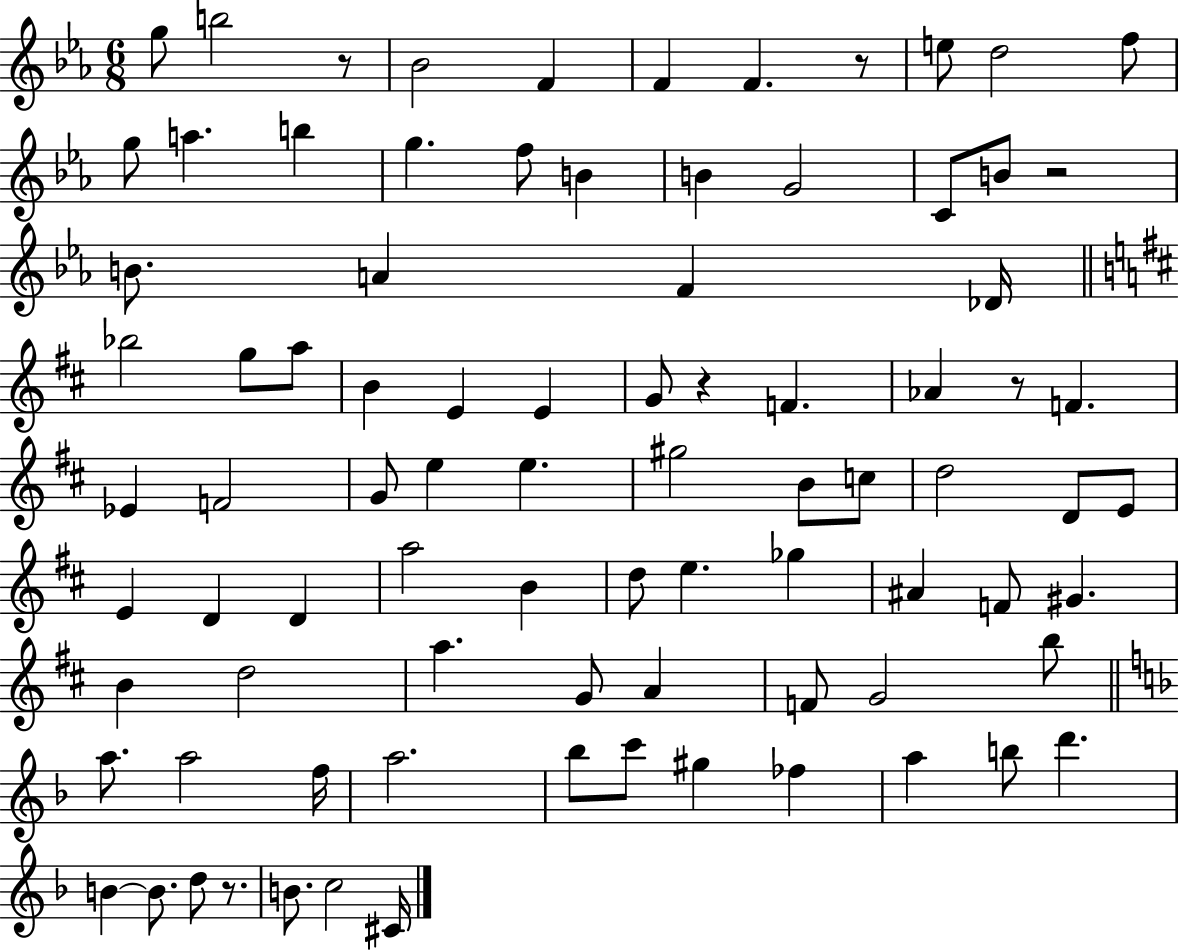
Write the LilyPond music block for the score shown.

{
  \clef treble
  \numericTimeSignature
  \time 6/8
  \key ees \major
  g''8 b''2 r8 | bes'2 f'4 | f'4 f'4. r8 | e''8 d''2 f''8 | \break g''8 a''4. b''4 | g''4. f''8 b'4 | b'4 g'2 | c'8 b'8 r2 | \break b'8. a'4 f'4 des'16 | \bar "||" \break \key d \major bes''2 g''8 a''8 | b'4 e'4 e'4 | g'8 r4 f'4. | aes'4 r8 f'4. | \break ees'4 f'2 | g'8 e''4 e''4. | gis''2 b'8 c''8 | d''2 d'8 e'8 | \break e'4 d'4 d'4 | a''2 b'4 | d''8 e''4. ges''4 | ais'4 f'8 gis'4. | \break b'4 d''2 | a''4. g'8 a'4 | f'8 g'2 b''8 | \bar "||" \break \key f \major a''8. a''2 f''16 | a''2. | bes''8 c'''8 gis''4 fes''4 | a''4 b''8 d'''4. | \break b'4~ b'8. d''8 r8. | b'8. c''2 cis'16 | \bar "|."
}